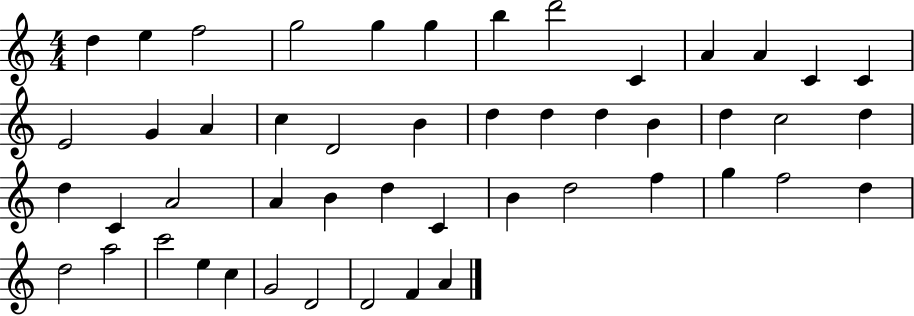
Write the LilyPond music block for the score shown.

{
  \clef treble
  \numericTimeSignature
  \time 4/4
  \key c \major
  d''4 e''4 f''2 | g''2 g''4 g''4 | b''4 d'''2 c'4 | a'4 a'4 c'4 c'4 | \break e'2 g'4 a'4 | c''4 d'2 b'4 | d''4 d''4 d''4 b'4 | d''4 c''2 d''4 | \break d''4 c'4 a'2 | a'4 b'4 d''4 c'4 | b'4 d''2 f''4 | g''4 f''2 d''4 | \break d''2 a''2 | c'''2 e''4 c''4 | g'2 d'2 | d'2 f'4 a'4 | \break \bar "|."
}